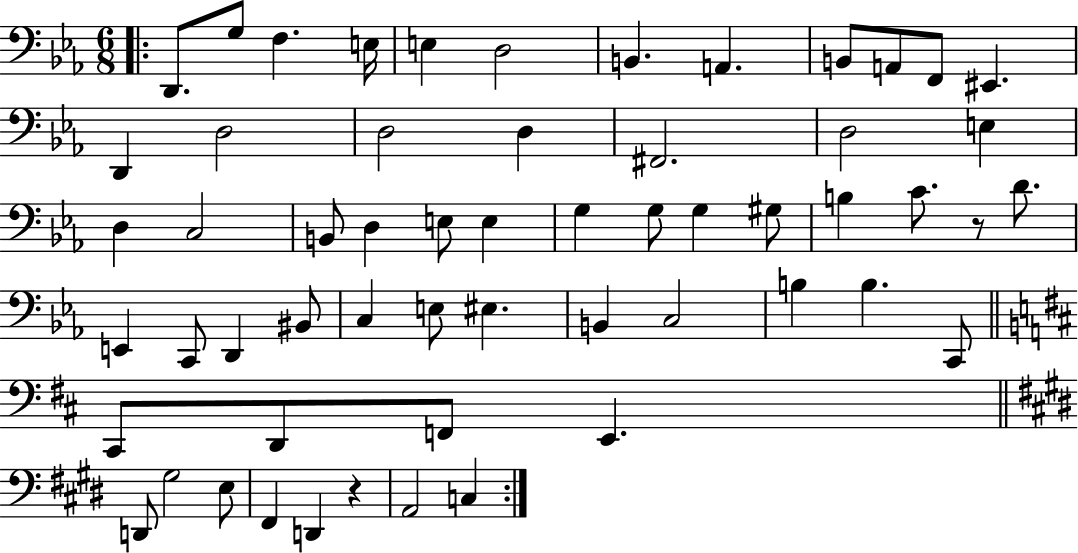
D2/e. G3/e F3/q. E3/s E3/q D3/h B2/q. A2/q. B2/e A2/e F2/e E#2/q. D2/q D3/h D3/h D3/q F#2/h. D3/h E3/q D3/q C3/h B2/e D3/q E3/e E3/q G3/q G3/e G3/q G#3/e B3/q C4/e. R/e D4/e. E2/q C2/e D2/q B#2/e C3/q E3/e E#3/q. B2/q C3/h B3/q B3/q. C2/e C#2/e D2/e F2/e E2/q. D2/e G#3/h E3/e F#2/q D2/q R/q A2/h C3/q